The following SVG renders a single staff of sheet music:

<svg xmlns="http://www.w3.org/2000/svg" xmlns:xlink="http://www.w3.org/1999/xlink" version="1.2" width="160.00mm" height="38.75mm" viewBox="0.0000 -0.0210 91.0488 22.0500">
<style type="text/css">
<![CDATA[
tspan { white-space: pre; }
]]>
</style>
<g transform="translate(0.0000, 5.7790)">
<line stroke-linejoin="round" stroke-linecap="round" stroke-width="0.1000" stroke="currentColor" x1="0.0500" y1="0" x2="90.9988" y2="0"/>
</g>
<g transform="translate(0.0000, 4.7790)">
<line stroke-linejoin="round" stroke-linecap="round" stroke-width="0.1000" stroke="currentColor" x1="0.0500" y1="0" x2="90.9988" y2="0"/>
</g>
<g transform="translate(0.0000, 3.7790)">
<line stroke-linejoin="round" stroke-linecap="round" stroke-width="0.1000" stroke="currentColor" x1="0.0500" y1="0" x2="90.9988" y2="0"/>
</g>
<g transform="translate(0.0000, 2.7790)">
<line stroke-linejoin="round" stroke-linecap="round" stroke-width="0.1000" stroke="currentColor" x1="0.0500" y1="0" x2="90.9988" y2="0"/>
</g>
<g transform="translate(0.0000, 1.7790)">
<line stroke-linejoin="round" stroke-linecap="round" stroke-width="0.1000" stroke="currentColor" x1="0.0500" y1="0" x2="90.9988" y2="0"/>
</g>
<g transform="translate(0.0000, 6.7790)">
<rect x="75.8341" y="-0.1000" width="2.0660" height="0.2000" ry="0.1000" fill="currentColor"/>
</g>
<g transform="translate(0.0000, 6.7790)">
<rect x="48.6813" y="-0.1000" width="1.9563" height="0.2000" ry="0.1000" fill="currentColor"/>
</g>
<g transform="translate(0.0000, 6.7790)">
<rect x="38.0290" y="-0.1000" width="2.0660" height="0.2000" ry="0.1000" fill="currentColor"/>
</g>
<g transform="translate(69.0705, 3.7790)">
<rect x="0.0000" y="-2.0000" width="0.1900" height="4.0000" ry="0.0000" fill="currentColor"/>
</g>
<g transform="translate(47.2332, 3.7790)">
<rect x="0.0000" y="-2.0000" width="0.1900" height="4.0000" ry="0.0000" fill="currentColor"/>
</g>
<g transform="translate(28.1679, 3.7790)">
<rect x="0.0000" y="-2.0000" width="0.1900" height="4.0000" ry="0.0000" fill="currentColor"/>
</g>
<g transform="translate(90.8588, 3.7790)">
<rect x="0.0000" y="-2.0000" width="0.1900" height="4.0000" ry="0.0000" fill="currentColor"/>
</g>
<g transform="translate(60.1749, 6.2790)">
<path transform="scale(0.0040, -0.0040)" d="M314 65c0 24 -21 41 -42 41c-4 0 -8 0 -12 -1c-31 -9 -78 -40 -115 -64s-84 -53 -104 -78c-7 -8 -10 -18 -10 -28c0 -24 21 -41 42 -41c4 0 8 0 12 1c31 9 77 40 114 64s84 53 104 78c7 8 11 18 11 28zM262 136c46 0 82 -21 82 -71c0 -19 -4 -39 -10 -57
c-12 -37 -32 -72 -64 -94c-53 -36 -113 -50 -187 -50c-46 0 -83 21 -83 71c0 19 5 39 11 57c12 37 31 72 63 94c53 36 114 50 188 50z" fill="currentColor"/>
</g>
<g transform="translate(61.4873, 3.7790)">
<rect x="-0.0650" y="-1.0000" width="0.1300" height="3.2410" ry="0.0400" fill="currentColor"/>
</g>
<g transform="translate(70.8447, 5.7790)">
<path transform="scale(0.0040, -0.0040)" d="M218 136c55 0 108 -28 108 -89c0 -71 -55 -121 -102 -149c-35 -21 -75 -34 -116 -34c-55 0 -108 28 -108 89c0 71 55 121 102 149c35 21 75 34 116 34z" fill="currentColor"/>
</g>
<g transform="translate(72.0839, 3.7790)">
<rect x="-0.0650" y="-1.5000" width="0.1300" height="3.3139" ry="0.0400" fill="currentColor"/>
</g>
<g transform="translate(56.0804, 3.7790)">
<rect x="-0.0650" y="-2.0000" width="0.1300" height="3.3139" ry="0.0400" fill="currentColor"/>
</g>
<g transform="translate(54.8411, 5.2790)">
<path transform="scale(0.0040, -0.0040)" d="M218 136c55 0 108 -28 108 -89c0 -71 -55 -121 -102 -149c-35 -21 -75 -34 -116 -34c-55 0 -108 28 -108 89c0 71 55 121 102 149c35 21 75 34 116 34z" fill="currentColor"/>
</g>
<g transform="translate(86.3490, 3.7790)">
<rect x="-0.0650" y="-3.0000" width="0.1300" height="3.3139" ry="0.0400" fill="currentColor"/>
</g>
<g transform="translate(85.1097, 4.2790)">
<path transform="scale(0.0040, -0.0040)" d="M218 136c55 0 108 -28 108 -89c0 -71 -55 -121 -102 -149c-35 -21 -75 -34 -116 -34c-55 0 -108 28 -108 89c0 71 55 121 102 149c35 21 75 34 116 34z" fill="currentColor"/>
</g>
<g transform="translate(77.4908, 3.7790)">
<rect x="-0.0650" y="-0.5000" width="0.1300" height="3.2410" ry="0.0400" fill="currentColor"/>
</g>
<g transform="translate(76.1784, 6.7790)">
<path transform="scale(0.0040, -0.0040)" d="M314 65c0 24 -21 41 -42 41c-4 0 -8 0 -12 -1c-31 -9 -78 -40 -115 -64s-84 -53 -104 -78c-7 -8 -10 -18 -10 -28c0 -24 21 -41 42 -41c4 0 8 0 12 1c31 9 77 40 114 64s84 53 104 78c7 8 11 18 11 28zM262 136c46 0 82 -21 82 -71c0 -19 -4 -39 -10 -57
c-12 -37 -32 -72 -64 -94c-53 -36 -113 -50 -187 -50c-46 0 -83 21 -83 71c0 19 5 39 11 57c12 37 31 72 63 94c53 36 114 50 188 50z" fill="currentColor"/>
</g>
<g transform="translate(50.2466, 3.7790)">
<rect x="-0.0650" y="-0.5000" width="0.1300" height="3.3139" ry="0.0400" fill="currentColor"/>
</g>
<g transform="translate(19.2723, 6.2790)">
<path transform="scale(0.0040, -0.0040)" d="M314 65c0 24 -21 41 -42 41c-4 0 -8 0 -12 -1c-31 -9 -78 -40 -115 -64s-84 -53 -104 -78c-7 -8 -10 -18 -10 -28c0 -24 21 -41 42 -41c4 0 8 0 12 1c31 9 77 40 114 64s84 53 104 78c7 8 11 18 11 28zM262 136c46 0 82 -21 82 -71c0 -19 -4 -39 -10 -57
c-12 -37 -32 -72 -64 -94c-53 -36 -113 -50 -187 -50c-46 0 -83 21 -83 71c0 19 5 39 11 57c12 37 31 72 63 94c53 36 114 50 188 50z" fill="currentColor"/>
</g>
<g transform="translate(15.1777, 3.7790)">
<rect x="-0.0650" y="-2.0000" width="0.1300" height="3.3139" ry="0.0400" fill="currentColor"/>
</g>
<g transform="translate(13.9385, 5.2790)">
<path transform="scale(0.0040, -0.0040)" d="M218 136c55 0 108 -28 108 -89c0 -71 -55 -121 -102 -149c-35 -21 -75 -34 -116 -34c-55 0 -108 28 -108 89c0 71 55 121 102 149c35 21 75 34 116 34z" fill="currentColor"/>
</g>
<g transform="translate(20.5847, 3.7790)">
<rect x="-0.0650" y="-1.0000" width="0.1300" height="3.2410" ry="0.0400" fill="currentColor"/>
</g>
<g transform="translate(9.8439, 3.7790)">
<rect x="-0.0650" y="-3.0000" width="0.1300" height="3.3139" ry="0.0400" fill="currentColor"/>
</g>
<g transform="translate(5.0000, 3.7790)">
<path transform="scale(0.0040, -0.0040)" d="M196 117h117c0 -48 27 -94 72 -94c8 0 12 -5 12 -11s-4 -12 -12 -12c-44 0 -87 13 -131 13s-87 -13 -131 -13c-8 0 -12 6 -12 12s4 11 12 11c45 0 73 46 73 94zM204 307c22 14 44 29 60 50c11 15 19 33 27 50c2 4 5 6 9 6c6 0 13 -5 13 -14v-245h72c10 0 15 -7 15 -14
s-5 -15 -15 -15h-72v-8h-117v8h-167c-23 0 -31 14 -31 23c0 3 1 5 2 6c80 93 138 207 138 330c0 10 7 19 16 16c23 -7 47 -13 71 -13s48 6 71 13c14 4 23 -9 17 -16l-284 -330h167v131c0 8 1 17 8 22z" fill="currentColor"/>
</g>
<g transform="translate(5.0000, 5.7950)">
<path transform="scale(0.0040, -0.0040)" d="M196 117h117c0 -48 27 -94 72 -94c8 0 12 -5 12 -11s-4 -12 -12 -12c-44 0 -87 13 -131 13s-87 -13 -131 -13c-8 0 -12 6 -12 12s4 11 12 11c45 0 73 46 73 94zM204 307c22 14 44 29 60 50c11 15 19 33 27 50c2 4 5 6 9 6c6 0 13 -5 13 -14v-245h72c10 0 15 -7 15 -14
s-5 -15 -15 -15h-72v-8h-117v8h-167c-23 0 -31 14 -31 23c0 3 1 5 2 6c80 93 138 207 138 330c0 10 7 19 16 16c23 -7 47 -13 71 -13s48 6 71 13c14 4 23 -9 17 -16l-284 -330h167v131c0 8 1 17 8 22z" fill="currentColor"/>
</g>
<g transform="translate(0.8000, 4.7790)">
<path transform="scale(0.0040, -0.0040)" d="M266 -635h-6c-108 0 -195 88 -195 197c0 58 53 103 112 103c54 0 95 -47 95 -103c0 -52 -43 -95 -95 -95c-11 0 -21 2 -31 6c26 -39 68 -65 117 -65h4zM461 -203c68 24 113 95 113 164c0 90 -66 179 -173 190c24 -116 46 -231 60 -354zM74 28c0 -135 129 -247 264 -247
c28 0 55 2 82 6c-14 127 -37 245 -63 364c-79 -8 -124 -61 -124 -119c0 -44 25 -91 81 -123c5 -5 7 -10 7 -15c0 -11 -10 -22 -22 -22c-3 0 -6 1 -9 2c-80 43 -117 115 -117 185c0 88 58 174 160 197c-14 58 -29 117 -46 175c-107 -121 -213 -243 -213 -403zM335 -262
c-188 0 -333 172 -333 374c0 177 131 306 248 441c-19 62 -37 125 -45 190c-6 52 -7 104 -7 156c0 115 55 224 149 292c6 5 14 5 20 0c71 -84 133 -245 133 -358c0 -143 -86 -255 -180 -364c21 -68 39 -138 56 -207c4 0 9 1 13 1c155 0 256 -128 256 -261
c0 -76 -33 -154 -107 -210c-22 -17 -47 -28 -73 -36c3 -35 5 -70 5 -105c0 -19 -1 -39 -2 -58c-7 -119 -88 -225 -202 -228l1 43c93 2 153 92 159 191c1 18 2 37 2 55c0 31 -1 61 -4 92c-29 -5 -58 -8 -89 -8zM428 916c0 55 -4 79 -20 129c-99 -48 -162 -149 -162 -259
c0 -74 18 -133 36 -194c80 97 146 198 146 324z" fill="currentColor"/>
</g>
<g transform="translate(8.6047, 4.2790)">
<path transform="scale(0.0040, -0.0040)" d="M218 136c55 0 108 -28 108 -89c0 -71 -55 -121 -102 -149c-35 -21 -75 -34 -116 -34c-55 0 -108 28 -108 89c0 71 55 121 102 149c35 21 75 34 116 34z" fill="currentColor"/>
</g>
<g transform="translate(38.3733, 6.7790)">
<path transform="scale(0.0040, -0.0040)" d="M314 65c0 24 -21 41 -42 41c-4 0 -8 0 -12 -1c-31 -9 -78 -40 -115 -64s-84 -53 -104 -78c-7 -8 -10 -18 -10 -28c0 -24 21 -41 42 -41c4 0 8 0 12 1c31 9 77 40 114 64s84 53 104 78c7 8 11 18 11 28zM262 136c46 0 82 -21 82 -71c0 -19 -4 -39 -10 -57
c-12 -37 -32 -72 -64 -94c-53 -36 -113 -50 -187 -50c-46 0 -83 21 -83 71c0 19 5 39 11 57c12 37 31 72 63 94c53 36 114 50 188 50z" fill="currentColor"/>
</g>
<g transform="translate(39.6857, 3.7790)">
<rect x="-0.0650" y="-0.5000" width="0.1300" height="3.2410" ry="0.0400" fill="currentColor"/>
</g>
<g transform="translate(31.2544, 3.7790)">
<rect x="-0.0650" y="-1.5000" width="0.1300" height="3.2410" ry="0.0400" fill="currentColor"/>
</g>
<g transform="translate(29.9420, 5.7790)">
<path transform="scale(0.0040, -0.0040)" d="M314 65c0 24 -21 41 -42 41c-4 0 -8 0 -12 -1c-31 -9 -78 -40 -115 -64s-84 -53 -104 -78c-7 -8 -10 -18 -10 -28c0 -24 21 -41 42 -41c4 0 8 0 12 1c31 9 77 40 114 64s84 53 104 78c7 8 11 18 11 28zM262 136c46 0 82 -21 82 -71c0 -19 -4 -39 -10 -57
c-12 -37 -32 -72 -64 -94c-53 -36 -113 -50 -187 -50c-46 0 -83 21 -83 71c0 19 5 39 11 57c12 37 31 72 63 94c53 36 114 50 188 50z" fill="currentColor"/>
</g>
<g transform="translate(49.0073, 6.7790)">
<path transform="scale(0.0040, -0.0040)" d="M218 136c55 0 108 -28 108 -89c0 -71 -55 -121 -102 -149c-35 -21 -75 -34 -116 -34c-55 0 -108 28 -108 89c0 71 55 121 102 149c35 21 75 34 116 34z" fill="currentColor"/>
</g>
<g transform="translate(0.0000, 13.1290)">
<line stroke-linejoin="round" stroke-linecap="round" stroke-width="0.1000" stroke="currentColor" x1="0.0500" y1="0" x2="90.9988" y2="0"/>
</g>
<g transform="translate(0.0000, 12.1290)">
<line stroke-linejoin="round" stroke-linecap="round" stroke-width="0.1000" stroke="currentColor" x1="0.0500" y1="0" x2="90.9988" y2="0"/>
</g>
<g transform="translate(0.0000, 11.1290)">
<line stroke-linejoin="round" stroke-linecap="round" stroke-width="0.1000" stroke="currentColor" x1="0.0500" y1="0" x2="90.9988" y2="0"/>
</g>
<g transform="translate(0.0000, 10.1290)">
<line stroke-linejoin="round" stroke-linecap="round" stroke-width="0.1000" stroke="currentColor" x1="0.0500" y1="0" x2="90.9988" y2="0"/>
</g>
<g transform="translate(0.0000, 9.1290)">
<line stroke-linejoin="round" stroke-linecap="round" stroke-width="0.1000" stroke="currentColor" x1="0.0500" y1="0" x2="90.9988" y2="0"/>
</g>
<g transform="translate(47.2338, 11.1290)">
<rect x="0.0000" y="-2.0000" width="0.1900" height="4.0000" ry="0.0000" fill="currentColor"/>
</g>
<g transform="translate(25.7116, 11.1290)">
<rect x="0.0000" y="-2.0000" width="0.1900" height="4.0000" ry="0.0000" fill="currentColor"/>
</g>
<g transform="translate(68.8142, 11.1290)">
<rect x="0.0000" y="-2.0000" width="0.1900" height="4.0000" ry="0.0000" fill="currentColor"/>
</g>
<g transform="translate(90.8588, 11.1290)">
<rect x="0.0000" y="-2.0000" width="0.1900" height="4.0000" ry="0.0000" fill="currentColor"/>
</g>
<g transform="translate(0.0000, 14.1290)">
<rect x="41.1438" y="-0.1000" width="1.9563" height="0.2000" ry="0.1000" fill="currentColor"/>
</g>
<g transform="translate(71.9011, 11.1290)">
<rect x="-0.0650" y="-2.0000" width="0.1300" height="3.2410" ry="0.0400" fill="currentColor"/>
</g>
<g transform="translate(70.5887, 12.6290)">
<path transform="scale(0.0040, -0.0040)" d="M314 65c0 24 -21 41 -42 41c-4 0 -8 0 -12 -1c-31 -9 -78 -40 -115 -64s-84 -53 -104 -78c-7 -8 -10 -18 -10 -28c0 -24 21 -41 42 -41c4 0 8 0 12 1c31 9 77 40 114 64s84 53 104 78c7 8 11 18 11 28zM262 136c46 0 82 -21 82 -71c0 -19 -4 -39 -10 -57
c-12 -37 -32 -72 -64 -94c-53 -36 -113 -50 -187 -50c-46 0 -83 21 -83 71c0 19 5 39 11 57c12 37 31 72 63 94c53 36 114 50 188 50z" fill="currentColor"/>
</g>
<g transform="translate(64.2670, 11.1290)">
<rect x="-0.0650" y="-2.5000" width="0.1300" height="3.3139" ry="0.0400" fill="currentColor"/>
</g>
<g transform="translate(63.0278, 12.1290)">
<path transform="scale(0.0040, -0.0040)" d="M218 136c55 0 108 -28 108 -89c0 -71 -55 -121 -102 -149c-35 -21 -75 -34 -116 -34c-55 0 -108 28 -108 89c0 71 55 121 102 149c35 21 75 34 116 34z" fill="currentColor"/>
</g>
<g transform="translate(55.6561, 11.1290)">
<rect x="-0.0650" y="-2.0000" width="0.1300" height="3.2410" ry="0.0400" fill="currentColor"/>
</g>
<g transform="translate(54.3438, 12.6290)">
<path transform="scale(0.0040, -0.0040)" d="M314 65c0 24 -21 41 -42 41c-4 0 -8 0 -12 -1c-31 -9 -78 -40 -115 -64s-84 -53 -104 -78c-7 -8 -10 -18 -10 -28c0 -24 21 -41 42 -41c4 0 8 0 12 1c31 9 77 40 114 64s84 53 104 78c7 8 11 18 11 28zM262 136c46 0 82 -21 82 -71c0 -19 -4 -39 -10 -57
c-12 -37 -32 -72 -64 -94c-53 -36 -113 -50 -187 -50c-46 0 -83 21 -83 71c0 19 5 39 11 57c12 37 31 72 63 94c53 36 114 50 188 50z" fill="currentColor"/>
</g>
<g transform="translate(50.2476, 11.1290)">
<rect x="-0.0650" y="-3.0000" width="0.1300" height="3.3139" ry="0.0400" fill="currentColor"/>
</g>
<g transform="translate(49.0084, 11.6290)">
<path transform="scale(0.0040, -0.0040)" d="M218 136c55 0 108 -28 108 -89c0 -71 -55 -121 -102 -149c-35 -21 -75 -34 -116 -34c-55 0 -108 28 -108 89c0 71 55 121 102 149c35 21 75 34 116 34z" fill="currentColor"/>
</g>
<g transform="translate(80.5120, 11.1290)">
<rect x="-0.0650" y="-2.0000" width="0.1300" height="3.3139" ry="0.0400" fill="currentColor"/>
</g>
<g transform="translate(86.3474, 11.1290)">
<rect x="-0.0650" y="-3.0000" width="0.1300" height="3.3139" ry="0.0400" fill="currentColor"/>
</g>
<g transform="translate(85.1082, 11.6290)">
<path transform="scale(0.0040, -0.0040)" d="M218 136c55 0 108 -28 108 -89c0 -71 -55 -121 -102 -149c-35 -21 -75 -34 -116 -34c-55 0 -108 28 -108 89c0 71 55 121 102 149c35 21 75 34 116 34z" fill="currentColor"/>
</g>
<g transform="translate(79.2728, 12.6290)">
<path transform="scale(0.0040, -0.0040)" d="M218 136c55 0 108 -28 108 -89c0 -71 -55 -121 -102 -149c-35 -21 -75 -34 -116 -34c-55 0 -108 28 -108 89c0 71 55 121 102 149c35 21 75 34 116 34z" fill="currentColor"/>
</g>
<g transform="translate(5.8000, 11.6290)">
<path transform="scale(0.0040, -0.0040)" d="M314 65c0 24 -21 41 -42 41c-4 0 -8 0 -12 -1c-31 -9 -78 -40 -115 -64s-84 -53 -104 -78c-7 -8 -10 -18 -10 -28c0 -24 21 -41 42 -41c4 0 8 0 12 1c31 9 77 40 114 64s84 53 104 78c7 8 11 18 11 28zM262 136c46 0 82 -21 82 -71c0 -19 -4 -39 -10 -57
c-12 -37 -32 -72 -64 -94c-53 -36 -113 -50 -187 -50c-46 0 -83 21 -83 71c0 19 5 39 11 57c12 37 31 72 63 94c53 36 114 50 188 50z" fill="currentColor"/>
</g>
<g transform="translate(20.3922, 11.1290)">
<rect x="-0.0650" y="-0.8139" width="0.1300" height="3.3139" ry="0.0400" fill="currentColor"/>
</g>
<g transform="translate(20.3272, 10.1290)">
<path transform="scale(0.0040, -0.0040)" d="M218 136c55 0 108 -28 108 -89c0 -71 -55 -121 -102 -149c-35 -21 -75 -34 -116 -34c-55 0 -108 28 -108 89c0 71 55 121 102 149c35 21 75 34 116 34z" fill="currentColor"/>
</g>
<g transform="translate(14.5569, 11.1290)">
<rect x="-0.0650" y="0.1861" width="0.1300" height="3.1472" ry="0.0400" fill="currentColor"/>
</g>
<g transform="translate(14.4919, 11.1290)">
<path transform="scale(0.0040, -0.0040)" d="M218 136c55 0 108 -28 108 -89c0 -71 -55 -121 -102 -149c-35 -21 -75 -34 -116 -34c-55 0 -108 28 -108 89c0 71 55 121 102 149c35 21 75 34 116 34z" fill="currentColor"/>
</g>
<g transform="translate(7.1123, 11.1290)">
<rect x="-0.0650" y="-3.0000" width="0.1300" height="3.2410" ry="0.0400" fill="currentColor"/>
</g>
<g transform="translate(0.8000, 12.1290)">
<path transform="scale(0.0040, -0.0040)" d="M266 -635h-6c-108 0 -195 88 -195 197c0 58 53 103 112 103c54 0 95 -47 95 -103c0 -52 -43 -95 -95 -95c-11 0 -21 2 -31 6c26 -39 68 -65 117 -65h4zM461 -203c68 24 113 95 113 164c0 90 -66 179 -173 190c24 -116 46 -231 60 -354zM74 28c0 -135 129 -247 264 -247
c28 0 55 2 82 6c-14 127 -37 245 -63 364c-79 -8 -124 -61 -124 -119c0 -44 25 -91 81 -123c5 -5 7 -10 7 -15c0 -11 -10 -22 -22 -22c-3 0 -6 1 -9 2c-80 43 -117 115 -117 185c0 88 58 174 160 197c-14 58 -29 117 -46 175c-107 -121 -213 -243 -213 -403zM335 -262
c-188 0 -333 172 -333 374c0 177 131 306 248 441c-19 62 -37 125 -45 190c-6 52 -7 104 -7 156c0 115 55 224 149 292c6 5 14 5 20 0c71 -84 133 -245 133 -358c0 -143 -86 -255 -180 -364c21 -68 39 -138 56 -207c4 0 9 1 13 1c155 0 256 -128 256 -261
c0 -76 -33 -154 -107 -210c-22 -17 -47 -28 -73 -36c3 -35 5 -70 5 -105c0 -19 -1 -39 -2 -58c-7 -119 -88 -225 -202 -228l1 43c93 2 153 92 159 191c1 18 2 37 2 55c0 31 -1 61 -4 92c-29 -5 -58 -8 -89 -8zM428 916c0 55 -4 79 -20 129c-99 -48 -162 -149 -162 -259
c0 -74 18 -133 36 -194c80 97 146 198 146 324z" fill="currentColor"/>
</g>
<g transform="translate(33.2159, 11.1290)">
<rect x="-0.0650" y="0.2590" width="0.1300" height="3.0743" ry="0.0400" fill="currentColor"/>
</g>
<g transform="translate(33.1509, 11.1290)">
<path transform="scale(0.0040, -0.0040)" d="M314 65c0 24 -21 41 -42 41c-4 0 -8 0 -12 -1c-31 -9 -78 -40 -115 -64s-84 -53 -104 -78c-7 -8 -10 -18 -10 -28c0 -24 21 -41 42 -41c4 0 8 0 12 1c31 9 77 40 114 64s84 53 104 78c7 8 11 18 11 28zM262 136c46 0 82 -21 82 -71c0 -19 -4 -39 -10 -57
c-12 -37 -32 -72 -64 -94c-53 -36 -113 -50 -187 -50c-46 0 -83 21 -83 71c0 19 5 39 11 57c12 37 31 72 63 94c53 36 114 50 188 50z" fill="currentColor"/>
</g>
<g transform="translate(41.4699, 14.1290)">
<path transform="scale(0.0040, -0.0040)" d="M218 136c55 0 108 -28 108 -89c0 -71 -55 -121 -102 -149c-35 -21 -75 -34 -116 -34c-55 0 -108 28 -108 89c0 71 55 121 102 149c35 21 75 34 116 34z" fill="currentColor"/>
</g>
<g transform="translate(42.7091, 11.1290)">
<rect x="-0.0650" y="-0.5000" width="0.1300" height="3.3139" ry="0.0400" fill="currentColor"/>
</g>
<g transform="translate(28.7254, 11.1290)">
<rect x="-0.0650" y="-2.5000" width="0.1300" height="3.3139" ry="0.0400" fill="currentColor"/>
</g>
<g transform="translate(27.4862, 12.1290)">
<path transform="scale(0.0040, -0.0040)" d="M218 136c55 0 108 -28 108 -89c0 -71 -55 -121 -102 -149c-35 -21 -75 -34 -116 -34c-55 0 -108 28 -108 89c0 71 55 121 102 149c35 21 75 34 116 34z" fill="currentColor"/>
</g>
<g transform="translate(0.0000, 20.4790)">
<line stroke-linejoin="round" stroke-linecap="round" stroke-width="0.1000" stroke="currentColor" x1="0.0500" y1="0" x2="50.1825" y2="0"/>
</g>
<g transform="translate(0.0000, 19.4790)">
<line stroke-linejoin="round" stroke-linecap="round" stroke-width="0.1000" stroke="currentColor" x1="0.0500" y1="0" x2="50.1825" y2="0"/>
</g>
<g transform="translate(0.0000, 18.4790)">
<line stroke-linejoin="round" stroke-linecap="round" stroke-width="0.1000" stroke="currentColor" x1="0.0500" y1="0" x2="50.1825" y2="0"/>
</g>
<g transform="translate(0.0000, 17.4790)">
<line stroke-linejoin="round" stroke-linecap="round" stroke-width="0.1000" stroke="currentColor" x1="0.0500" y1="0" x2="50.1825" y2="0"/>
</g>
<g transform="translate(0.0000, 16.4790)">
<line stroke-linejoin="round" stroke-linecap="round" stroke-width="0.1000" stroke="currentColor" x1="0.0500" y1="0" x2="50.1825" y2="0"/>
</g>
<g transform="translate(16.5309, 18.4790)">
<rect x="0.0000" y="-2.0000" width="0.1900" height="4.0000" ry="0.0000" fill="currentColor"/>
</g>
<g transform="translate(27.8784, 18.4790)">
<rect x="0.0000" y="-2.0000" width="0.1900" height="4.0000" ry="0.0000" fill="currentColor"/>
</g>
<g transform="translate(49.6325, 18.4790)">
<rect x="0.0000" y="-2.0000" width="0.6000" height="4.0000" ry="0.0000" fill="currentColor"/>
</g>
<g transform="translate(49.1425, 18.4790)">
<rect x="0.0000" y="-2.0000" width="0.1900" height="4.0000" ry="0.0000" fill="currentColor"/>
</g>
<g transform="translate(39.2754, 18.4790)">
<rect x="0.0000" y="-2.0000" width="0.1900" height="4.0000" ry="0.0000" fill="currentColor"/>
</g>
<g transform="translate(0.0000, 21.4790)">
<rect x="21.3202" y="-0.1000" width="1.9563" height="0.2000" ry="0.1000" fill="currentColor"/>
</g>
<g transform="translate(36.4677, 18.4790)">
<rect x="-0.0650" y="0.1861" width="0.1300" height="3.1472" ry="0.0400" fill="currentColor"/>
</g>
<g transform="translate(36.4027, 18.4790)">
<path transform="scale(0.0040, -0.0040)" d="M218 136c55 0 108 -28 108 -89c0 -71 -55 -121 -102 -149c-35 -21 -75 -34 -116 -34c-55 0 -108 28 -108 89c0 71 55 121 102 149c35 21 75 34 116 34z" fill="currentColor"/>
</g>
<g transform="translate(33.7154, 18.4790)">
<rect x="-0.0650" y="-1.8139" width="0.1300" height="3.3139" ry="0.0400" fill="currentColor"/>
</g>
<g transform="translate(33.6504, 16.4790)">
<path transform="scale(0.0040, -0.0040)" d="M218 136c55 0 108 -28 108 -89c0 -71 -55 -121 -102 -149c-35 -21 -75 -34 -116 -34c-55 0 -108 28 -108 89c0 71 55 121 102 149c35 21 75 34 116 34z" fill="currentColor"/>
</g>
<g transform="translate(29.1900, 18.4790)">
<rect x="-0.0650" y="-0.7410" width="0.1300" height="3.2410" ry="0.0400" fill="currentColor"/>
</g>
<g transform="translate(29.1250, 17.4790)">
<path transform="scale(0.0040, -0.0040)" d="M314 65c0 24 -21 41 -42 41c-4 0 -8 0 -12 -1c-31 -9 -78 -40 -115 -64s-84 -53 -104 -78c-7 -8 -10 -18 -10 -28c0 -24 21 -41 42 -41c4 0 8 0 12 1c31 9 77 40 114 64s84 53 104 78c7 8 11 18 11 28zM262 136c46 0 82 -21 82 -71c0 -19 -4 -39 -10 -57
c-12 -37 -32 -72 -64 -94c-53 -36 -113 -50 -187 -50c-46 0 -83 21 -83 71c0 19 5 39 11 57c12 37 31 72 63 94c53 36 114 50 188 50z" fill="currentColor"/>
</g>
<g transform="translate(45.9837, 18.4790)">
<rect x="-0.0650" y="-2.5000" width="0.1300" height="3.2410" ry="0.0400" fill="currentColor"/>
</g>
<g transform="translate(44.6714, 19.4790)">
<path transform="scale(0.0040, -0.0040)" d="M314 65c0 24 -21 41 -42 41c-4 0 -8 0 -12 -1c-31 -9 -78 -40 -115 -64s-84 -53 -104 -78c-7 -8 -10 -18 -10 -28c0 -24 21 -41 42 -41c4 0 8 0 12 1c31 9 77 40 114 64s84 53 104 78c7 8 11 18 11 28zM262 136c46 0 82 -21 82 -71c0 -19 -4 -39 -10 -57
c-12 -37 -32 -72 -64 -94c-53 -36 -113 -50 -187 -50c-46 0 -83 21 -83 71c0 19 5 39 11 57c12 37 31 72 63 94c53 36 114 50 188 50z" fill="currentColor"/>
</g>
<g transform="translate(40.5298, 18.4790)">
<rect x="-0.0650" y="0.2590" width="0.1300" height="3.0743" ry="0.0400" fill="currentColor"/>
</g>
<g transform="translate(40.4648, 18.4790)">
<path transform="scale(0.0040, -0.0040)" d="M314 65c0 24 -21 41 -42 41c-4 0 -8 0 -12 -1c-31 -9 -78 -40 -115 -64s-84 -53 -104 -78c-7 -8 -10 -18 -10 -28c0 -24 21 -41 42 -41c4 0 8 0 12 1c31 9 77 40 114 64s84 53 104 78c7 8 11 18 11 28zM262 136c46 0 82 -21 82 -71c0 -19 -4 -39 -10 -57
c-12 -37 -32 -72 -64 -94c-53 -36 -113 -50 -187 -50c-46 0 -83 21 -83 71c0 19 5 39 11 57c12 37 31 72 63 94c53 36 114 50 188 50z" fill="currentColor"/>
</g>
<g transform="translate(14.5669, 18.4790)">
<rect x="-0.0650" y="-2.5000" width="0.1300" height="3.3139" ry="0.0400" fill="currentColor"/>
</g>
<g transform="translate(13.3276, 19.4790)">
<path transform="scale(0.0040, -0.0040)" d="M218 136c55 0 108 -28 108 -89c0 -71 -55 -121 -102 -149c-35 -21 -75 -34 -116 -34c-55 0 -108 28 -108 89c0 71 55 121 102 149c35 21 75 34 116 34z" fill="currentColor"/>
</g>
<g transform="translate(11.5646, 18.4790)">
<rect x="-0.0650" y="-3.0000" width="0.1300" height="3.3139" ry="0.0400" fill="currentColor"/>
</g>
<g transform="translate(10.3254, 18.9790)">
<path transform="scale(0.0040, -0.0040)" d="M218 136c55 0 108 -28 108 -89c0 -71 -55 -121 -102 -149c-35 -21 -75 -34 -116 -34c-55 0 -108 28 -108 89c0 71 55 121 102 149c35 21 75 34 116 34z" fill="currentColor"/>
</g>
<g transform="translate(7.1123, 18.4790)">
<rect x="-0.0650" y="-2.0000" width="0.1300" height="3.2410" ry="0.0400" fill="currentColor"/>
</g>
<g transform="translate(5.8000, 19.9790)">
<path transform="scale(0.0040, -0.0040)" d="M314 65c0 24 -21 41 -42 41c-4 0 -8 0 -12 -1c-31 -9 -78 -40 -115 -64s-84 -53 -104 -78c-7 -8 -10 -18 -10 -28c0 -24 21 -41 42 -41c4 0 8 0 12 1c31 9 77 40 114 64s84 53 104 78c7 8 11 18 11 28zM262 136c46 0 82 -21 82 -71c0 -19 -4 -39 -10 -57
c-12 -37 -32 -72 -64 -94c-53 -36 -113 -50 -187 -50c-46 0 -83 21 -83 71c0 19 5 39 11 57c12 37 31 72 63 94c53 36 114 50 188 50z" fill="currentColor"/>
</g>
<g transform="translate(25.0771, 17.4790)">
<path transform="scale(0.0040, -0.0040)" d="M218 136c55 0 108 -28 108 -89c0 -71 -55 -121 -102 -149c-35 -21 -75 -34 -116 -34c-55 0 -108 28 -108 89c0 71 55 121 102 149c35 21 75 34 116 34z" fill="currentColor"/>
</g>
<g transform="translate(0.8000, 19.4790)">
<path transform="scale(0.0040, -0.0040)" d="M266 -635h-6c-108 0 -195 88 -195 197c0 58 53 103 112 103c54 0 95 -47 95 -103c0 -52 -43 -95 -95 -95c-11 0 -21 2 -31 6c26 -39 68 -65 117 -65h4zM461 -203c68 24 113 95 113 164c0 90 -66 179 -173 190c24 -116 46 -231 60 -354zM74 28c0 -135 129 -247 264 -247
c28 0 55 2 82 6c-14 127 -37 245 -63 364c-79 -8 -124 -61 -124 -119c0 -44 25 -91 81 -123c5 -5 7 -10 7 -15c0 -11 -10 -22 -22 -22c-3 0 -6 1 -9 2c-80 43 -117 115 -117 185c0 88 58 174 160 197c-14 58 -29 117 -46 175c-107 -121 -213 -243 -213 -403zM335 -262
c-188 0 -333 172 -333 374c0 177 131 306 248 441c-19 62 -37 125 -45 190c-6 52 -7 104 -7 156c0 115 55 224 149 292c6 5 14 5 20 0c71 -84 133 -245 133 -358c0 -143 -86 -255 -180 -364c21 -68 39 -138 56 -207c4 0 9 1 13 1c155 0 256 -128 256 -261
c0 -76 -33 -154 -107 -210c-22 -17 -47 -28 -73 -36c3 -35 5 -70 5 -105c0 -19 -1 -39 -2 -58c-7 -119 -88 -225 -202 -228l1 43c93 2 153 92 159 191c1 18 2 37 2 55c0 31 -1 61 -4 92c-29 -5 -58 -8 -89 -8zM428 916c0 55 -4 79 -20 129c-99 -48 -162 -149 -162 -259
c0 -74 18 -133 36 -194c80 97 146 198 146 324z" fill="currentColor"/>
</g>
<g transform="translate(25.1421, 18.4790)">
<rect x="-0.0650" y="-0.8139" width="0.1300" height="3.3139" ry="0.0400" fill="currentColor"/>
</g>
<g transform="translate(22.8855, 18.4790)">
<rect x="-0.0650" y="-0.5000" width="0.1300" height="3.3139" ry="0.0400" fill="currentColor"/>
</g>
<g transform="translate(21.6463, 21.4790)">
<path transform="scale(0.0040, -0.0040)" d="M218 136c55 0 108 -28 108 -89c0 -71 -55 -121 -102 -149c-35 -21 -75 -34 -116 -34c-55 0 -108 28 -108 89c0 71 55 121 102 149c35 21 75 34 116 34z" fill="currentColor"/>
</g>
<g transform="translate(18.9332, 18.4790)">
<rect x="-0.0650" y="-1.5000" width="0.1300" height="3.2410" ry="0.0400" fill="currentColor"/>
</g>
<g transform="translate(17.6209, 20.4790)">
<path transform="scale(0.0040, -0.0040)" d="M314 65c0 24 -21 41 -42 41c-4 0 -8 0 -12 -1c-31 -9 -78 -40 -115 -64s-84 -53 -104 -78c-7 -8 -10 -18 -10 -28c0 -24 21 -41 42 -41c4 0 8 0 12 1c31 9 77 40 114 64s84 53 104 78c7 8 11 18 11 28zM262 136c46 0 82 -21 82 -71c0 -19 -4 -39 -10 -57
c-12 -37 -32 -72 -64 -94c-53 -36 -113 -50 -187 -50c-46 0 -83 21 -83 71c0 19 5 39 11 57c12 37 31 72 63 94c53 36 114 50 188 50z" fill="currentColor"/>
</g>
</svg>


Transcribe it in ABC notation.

X:1
T:
M:4/4
L:1/8
K:C
A2 F2 D4 | E4 C4 | C2 F2 D4 | E2 C4 A2 |
A4 B2 d2 | G2 B4 C2 | A2 F4 G2 | F4 F2 A2 |
F4 A2 G2 | E4 C2 d2 | d4 f2 B2 | B4 G4 |]